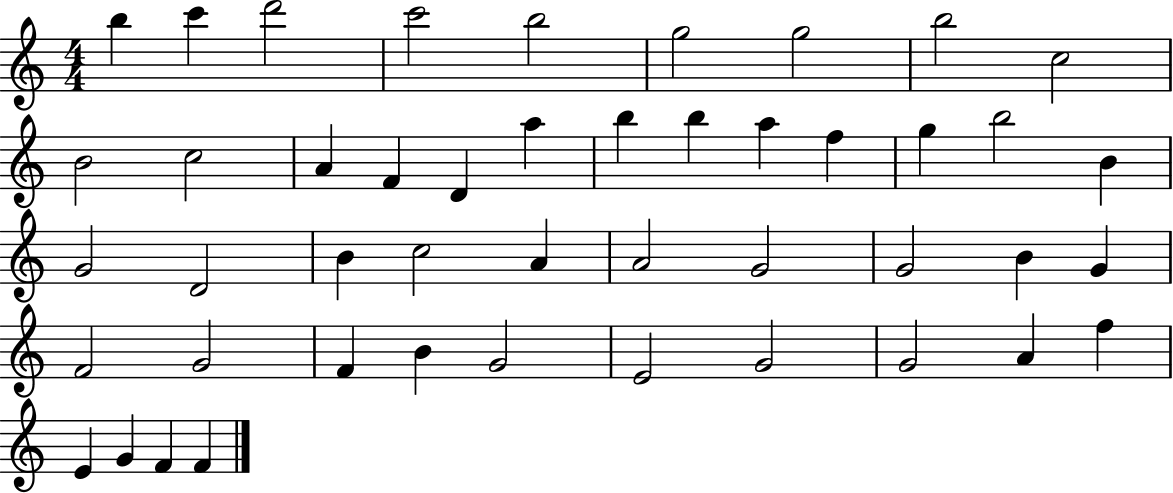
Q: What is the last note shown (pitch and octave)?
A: F4